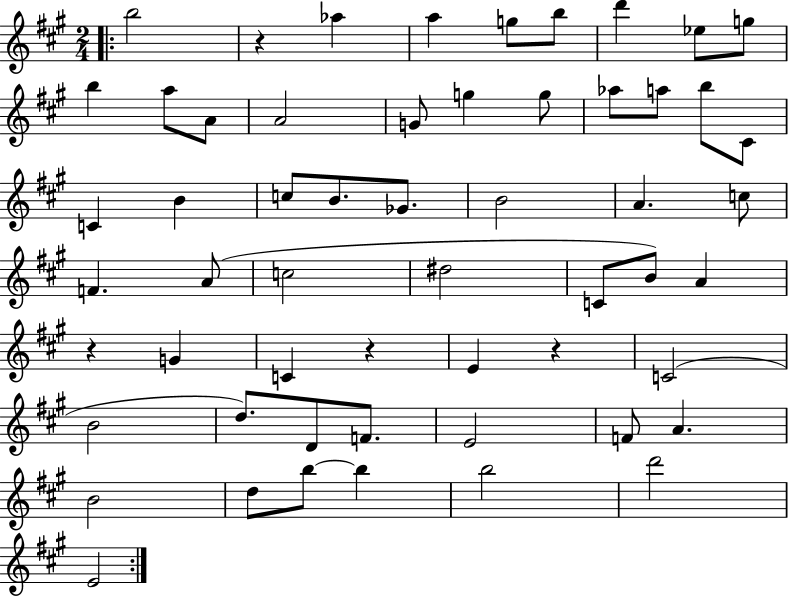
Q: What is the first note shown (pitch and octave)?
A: B5